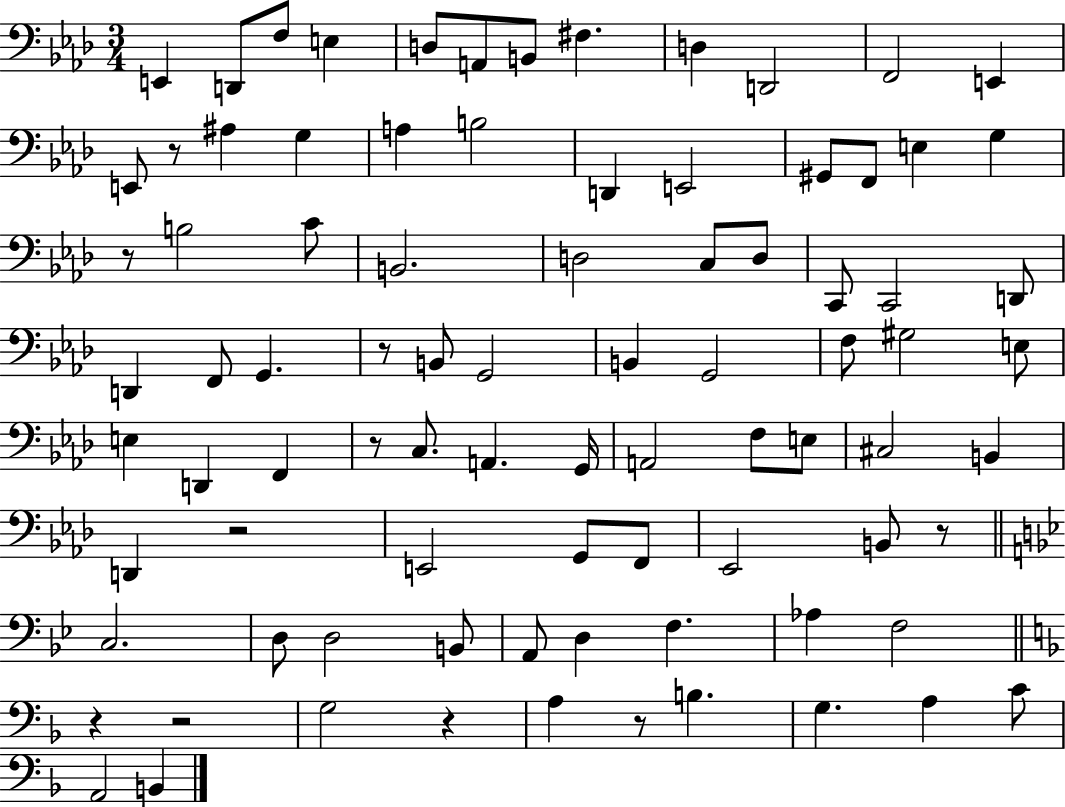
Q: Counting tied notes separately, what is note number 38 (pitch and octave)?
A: B2